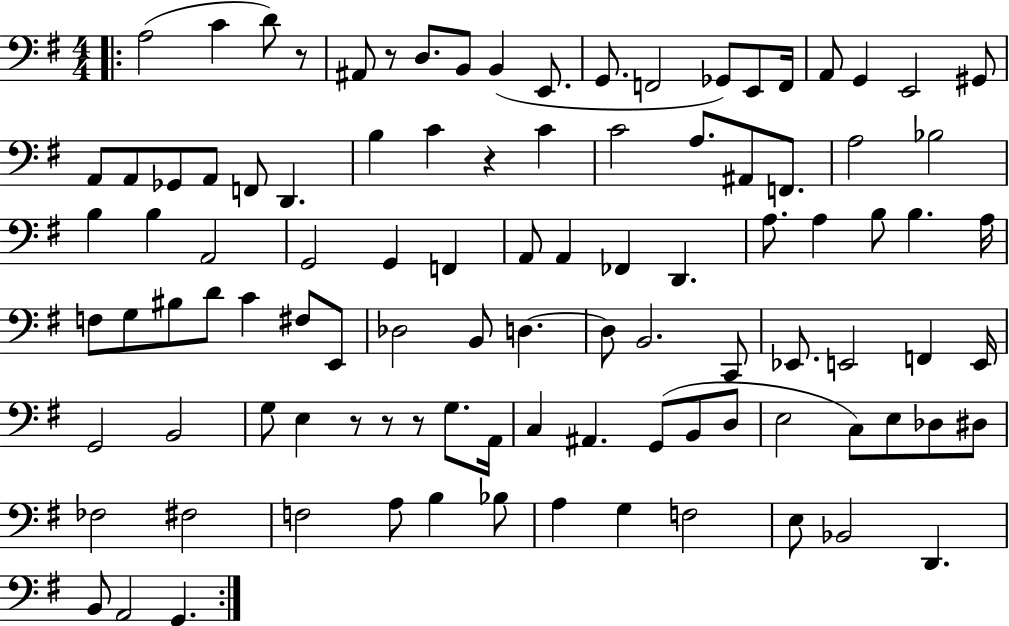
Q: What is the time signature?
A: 4/4